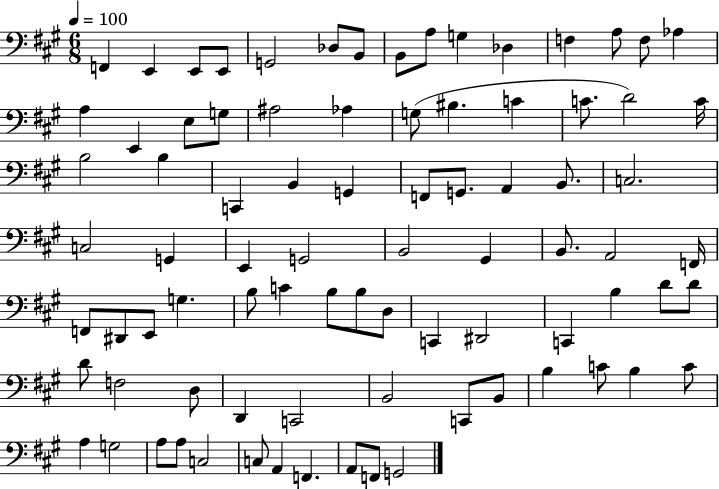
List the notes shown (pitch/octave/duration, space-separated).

F2/q E2/q E2/e E2/e G2/h Db3/e B2/e B2/e A3/e G3/q Db3/q F3/q A3/e F3/e Ab3/q A3/q E2/q E3/e G3/e A#3/h Ab3/q G3/e B#3/q. C4/q C4/e. D4/h C4/s B3/h B3/q C2/q B2/q G2/q F2/e G2/e. A2/q B2/e. C3/h. C3/h G2/q E2/q G2/h B2/h G#2/q B2/e. A2/h F2/s F2/e D#2/e E2/e G3/q. B3/e C4/q B3/e B3/e D3/e C2/q D#2/h C2/q B3/q D4/e D4/e D4/e F3/h D3/e D2/q C2/h B2/h C2/e B2/e B3/q C4/e B3/q C4/e A3/q G3/h A3/e A3/e C3/h C3/e A2/q F2/q. A2/e F2/e G2/h